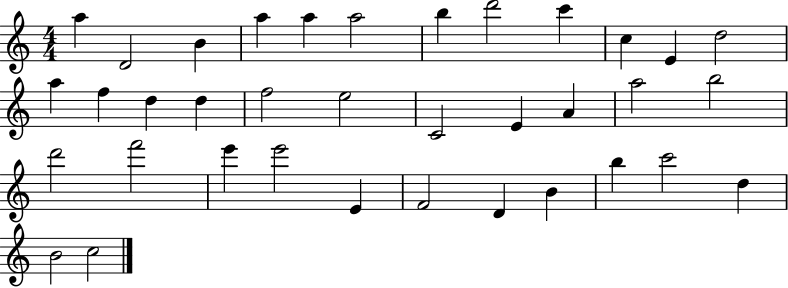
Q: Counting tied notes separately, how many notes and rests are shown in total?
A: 36